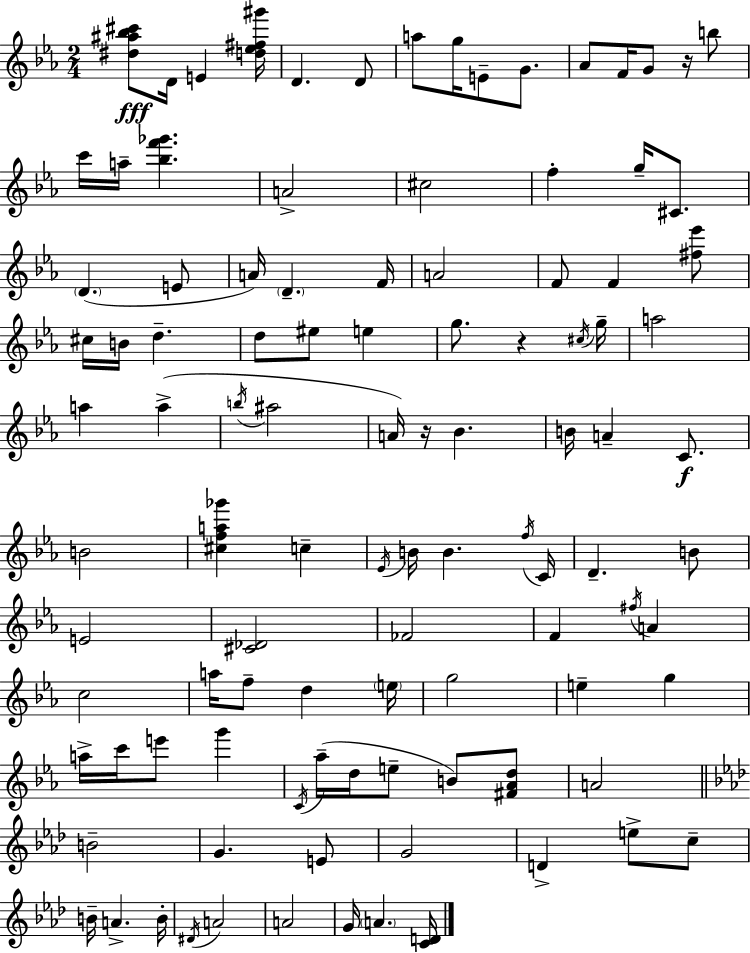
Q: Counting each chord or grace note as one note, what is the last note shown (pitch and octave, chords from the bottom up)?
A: [C4,D4]